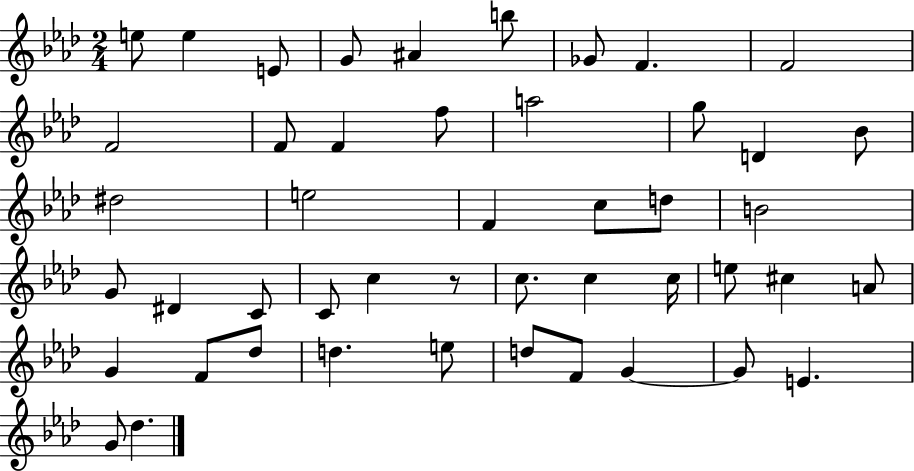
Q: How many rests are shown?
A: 1